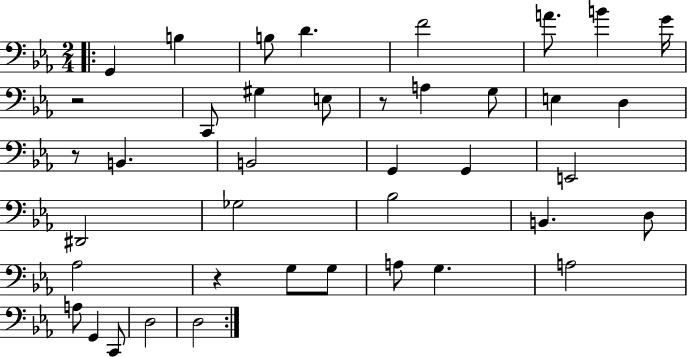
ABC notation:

X:1
T:
M:2/4
L:1/8
K:Eb clef=bass
|: G,,2 =B,2 | =B, D3 | F4 | =A3/2 =B2 G/2 |
z4 | C,, ^G,2 =E, | z =A,2 G, | =E,2 D,2 |
z =B,,3 | =B,,4 | G,,2 G,,2 | =E,,4 |
^D,,4 | _G,4 | B,4 | =B,,3 D, |
A,4 | z2 G, G, | =A, G,3 | =A,4 |
=A, G,,2 C,, | D,4 | D,4 :|